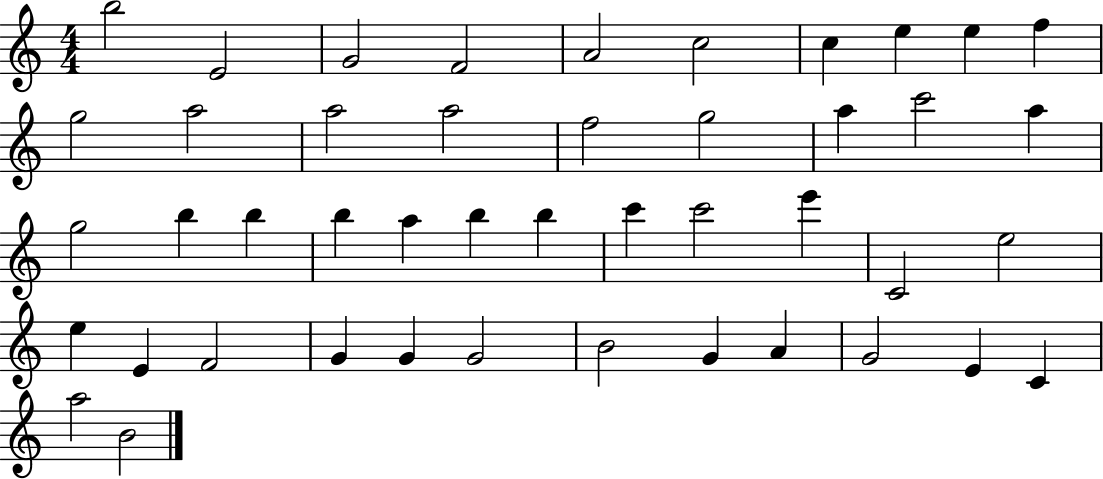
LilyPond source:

{
  \clef treble
  \numericTimeSignature
  \time 4/4
  \key c \major
  b''2 e'2 | g'2 f'2 | a'2 c''2 | c''4 e''4 e''4 f''4 | \break g''2 a''2 | a''2 a''2 | f''2 g''2 | a''4 c'''2 a''4 | \break g''2 b''4 b''4 | b''4 a''4 b''4 b''4 | c'''4 c'''2 e'''4 | c'2 e''2 | \break e''4 e'4 f'2 | g'4 g'4 g'2 | b'2 g'4 a'4 | g'2 e'4 c'4 | \break a''2 b'2 | \bar "|."
}